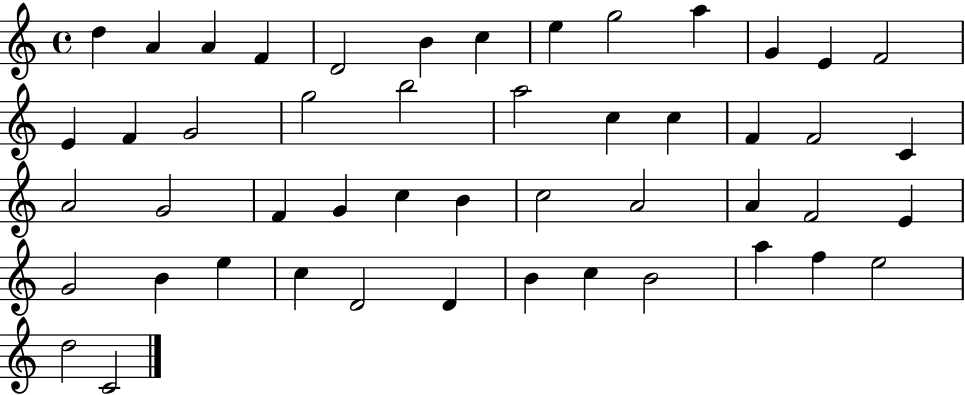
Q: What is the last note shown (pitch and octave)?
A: C4